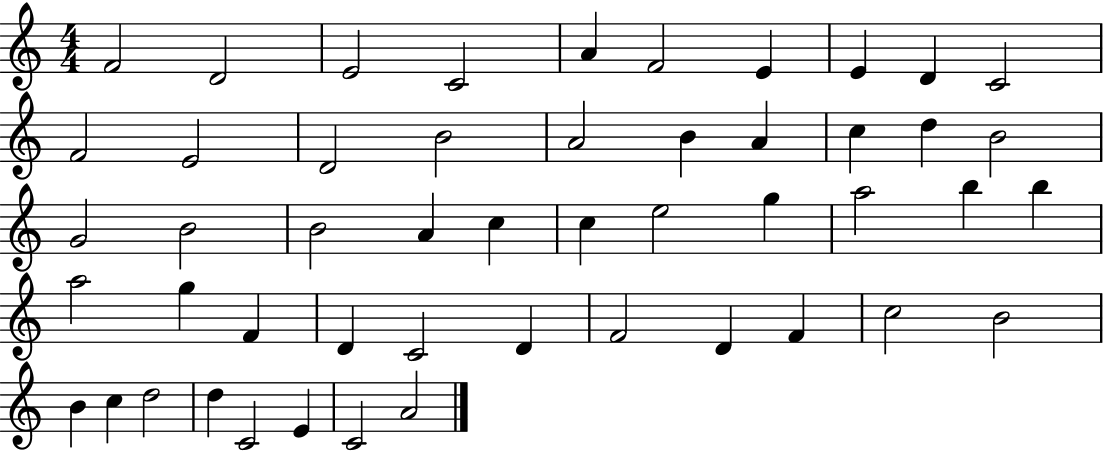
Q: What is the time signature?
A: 4/4